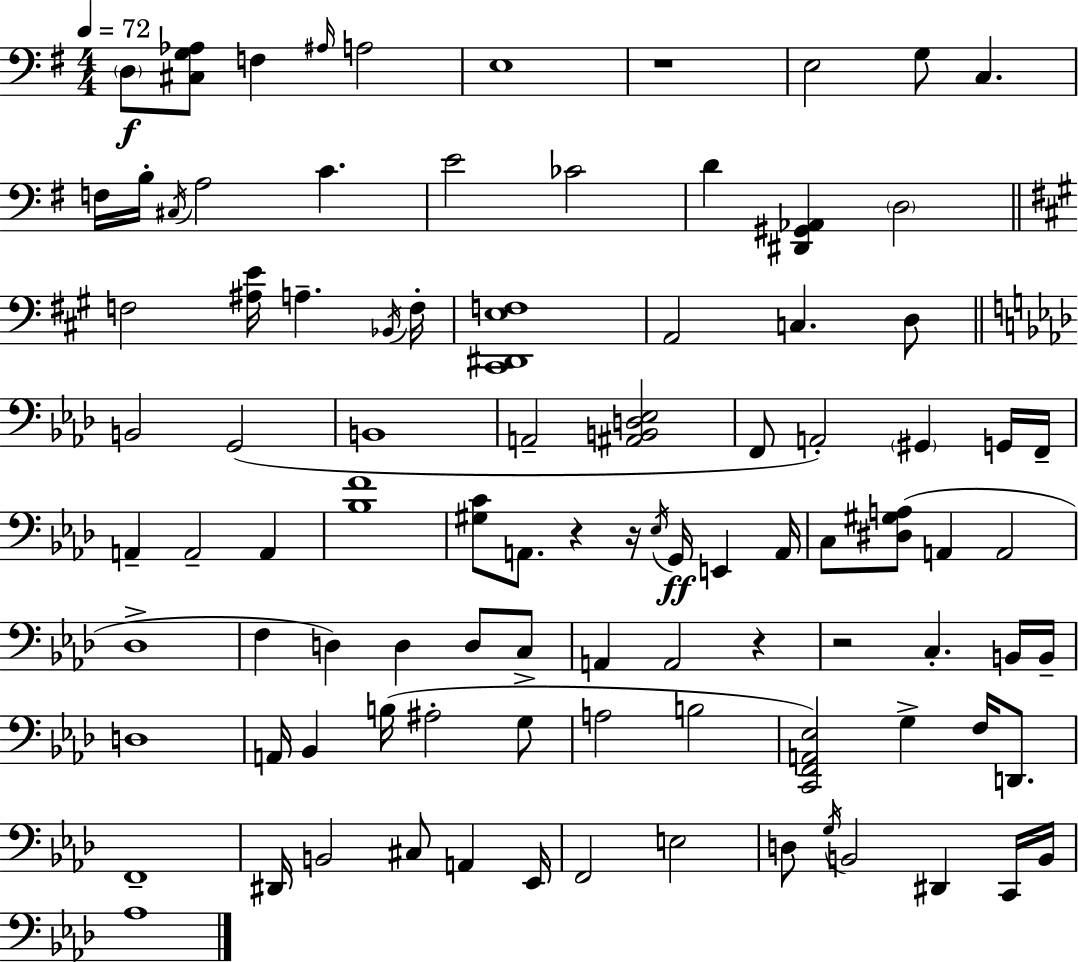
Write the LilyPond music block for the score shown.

{
  \clef bass
  \numericTimeSignature
  \time 4/4
  \key g \major
  \tempo 4 = 72
  \parenthesize d8\f <cis g aes>8 f4 \grace { ais16 } a2 | e1 | r1 | e2 g8 c4. | \break f16 b16-. \acciaccatura { cis16 } a2 c'4. | e'2 ces'2 | d'4 <dis, gis, aes,>4 \parenthesize d2 | \bar "||" \break \key a \major f2 <ais e'>16 a4.-- \acciaccatura { bes,16 } f16-. | <cis, dis, e f>1 | a,2 c4. d8 | \bar "||" \break \key aes \major b,2 g,2( | b,1 | a,2-- <ais, b, d ees>2 | f,8 a,2-.) \parenthesize gis,4 g,16 f,16-- | \break a,4-- a,2-- a,4 | <bes f'>1 | <gis c'>8 a,8. r4 r16 \acciaccatura { ees16 }\ff g,16 e,4 a,16 | c8 <dis gis a>8( a,4 a,2 | \break des1-> | f4 d4) d4 d8 c8-> | a,4 a,2 r4 | r2 c4.-. b,16 b,16-- | \break d1 | a,16 bes,4 b16( ais2-. g8 | a2 b2 | <c, f, a, ees>2) g4-> f16 d,8. | \break f,1-- | dis,16 b,2 cis8 a,4 ees,16 | f,2 e2 | d8 \acciaccatura { g16 } b,2 dis,4 c,16 b,16 | \break aes1 | \bar "|."
}